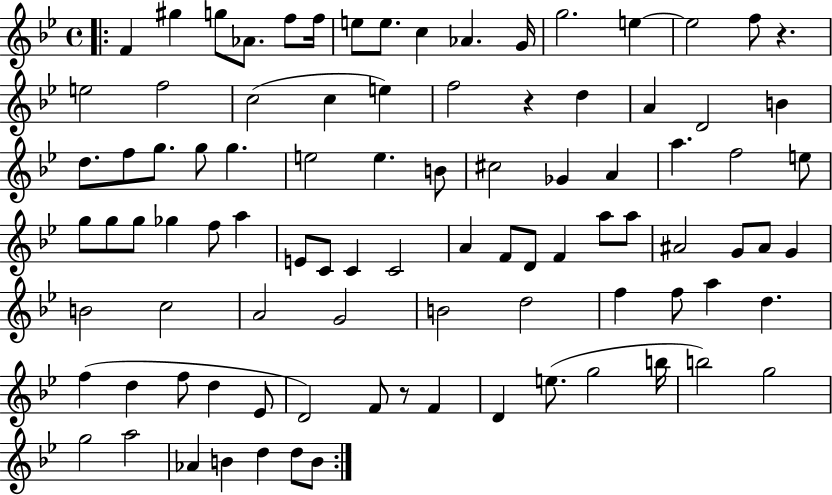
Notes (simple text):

F4/q G#5/q G5/e Ab4/e. F5/e F5/s E5/e E5/e. C5/q Ab4/q. G4/s G5/h. E5/q E5/h F5/e R/q. E5/h F5/h C5/h C5/q E5/q F5/h R/q D5/q A4/q D4/h B4/q D5/e. F5/e G5/e. G5/e G5/q. E5/h E5/q. B4/e C#5/h Gb4/q A4/q A5/q. F5/h E5/e G5/e G5/e G5/e Gb5/q F5/e A5/q E4/e C4/e C4/q C4/h A4/q F4/e D4/e F4/q A5/e A5/e A#4/h G4/e A#4/e G4/q B4/h C5/h A4/h G4/h B4/h D5/h F5/q F5/e A5/q D5/q. F5/q D5/q F5/e D5/q Eb4/e D4/h F4/e R/e F4/q D4/q E5/e. G5/h B5/s B5/h G5/h G5/h A5/h Ab4/q B4/q D5/q D5/e B4/e